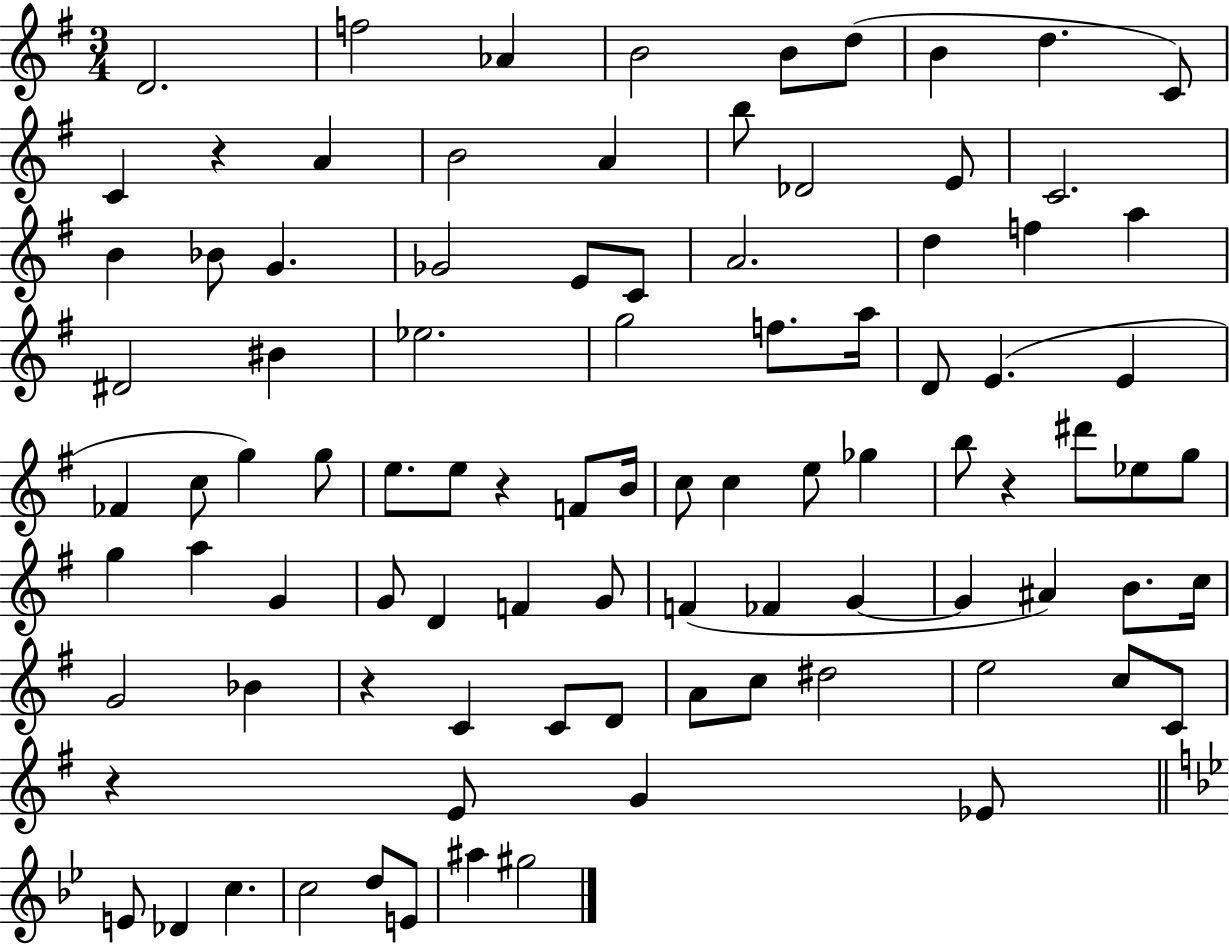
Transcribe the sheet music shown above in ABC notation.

X:1
T:
M:3/4
L:1/8
K:G
D6 | =f4 _A2 | B4 B (d | B2 d3 C) |
C2 z2 A2 | B4 A2 | b _D4 E | C6 |
B2 _B G3 | _G4 E C | A6 | d2 =f2 a2 |
^D4 ^B2 | _e6 | g4 =f3/2 a/2 | D (E3 E2 |
_F2 c g2) g | e3/2 e z2 =F B/2 | c c2 e _g2 | b z2 ^d' _e g |
g2 a2 G2 | G D2 =F2 G | (=F2 _F2 G2- | G2 ^A2) B3/2 c/2 |
G4 _B2 | z2 C2 C D | A c ^d4 | e4 c C |
z2 E G2 _E ||
K:Bb
=E _D2 c3 | c4 d =E | ^a2 ^g4 |]